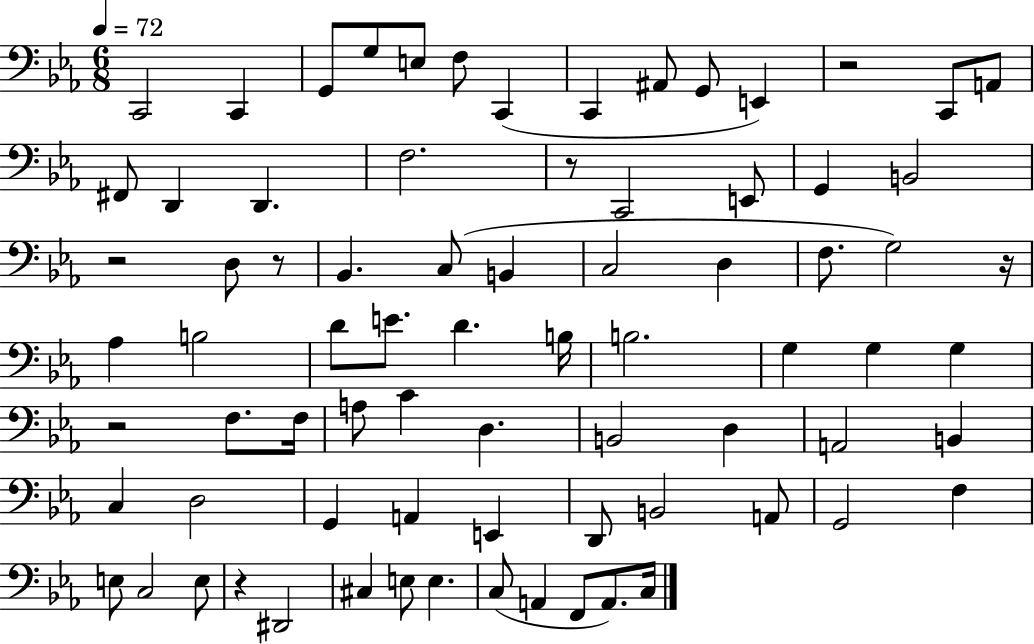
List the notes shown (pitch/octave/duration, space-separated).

C2/h C2/q G2/e G3/e E3/e F3/e C2/q C2/q A#2/e G2/e E2/q R/h C2/e A2/e F#2/e D2/q D2/q. F3/h. R/e C2/h E2/e G2/q B2/h R/h D3/e R/e Bb2/q. C3/e B2/q C3/h D3/q F3/e. G3/h R/s Ab3/q B3/h D4/e E4/e. D4/q. B3/s B3/h. G3/q G3/q G3/q R/h F3/e. F3/s A3/e C4/q D3/q. B2/h D3/q A2/h B2/q C3/q D3/h G2/q A2/q E2/q D2/e B2/h A2/e G2/h F3/q E3/e C3/h E3/e R/q D#2/h C#3/q E3/e E3/q. C3/e A2/q F2/e A2/e. C3/s